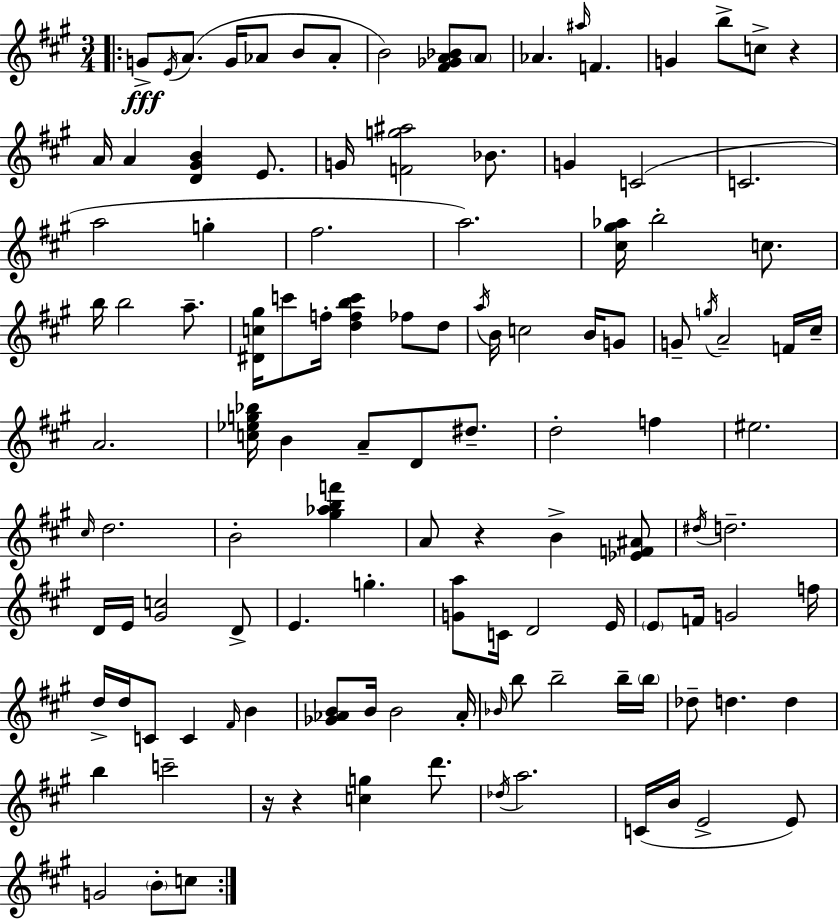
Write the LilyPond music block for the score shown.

{
  \clef treble
  \numericTimeSignature
  \time 3/4
  \key a \major
  \repeat volta 2 { \bar ".|:" g'8->\fff \acciaccatura { e'16 } a'8.( g'16 aes'8 b'8 aes'8-. | b'2) <fis' ges' a' bes'>8 \parenthesize a'8 | aes'4. \grace { ais''16 } f'4. | g'4 b''8-> c''8-> r4 | \break a'16 a'4 <d' gis' b'>4 e'8. | g'16 <f' g'' ais''>2 bes'8. | g'4 c'2( | c'2. | \break a''2 g''4-. | fis''2. | a''2.) | <cis'' gis'' aes''>16 b''2-. c''8. | \break b''16 b''2 a''8.-- | <dis' c'' gis''>16 c'''8 f''16-. <d'' f'' b'' c'''>4 fes''8 d''8 | \acciaccatura { a''16 } b'16 c''2 b'16 g'8 | g'8-- \acciaccatura { g''16 } a'2-- f'16 cis''16-- | \break a'2. | <c'' ees'' g'' bes''>16 b'4 a'8-- d'8 dis''8.-- | d''2-. f''4 | eis''2. | \break \grace { cis''16 } d''2. | b'2-. <gis'' aes'' b'' f'''>4 | a'8 r4 b'4-> <ees' f' ais'>8 | \acciaccatura { dis''16 } d''2.-- | \break d'16 e'16 <gis' c''>2 d'8-> | e'4. g''4.-. | <g' a''>8 c'16 d'2 e'16 | \parenthesize e'8 f'16 g'2 f''16 | \break d''16-> d''16 c'8 c'4 \grace { fis'16 } b'4 | <ges' aes' b'>8 b'16 b'2 aes'16-. | \grace { bes'16 } b''8 b''2-- b''16-- \parenthesize b''16 | des''8-- d''4. d''4 | \break b''4 c'''2-- | r16 r4 <c'' g''>4 d'''8. | \acciaccatura { des''16 } a''2. | c'16( b'16 e'2-> e'8) | \break g'2 \parenthesize b'8-. c''8 | }
}